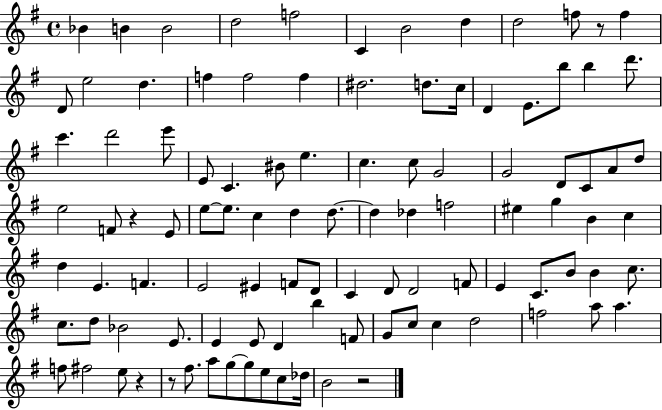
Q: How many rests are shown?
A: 5